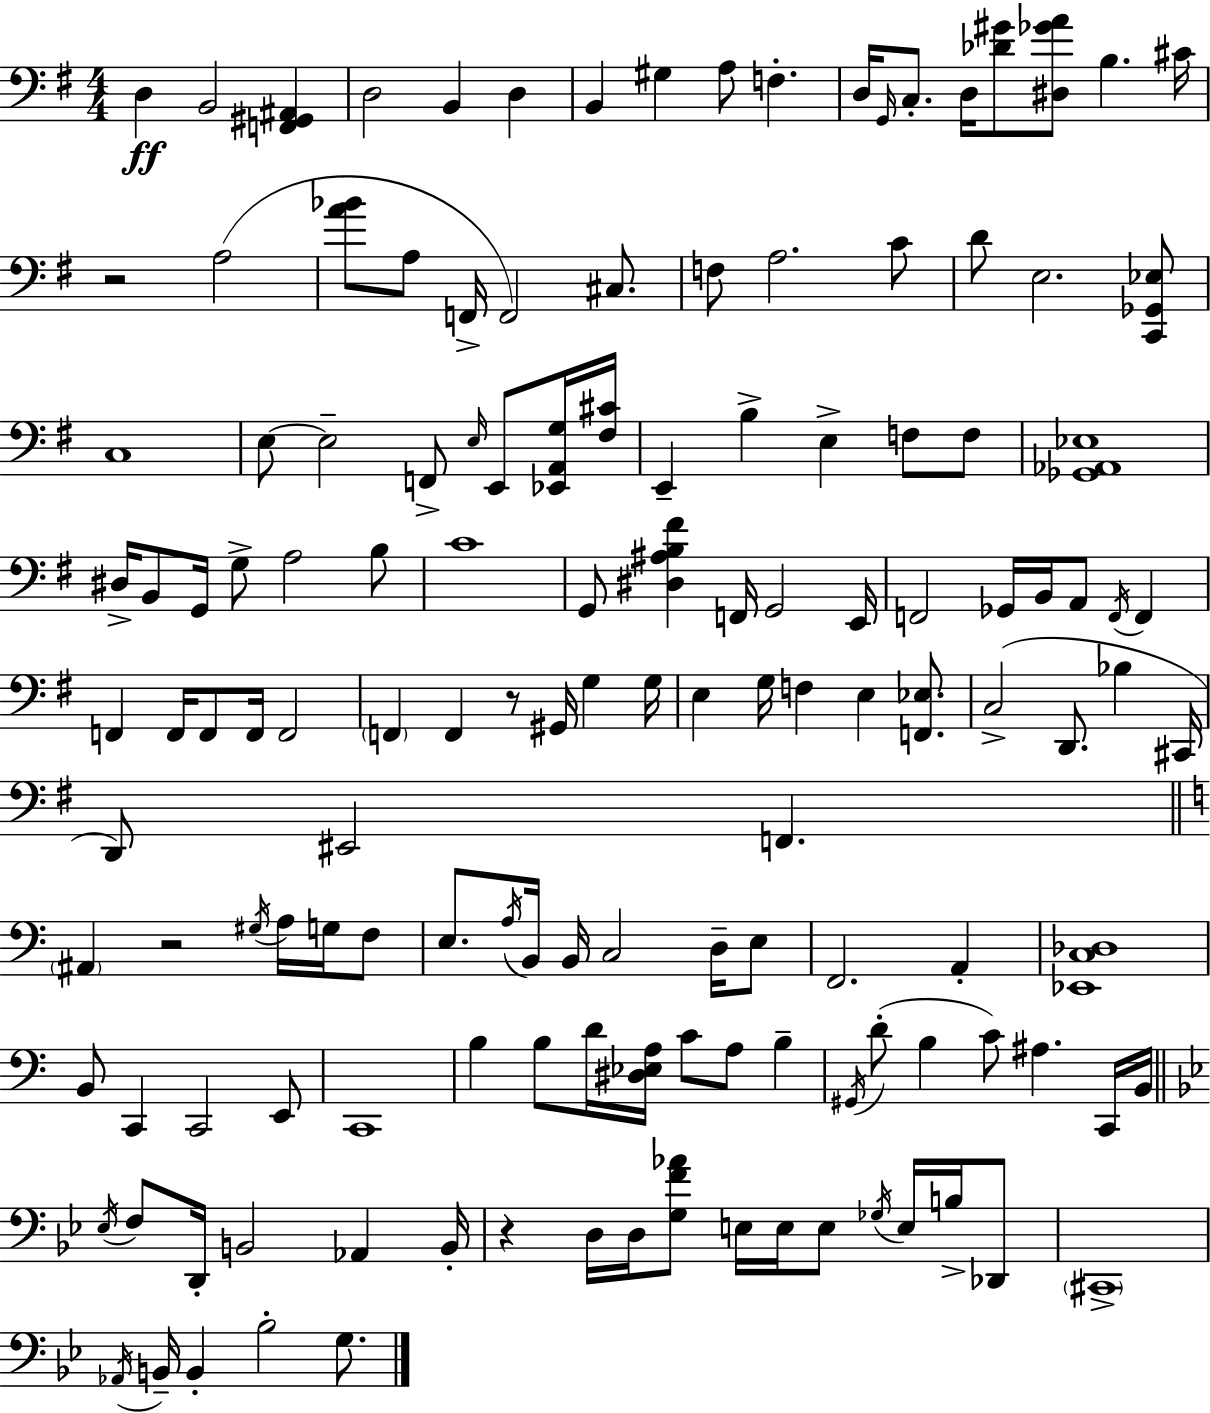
D3/q B2/h [F2,G#2,A#2]/q D3/h B2/q D3/q B2/q G#3/q A3/e F3/q. D3/s {G2/s} C3/e. D3/s [Db4,G#4]/e [D#3,Gb4,A4]/e B3/q. C#4/s R/h A3/h [A4,Bb4]/e A3/e F2/s F2/h C#3/e. F3/e A3/h. C4/e D4/e E3/h. [C2,Gb2,Eb3]/e C3/w E3/e E3/h F2/e {E3/s} E2/e [Eb2,A2,G3]/s [F#3,C#4]/s E2/q B3/q E3/q F3/e F3/e [Gb2,Ab2,Eb3]/w D#3/s B2/e G2/s G3/e A3/h B3/e C4/w G2/e [D#3,A#3,B3,F#4]/q F2/s G2/h E2/s F2/h Gb2/s B2/s A2/e {F2/s} F2/q F2/q F2/s F2/e F2/s F2/h F2/q F2/q R/e G#2/s G3/q G3/s E3/q G3/s F3/q E3/q [F2,Eb3]/e. C3/h D2/e. Bb3/q C#2/s D2/e E#2/h F2/q. A#2/q R/h {G#3/s} A3/s G3/s F3/e E3/e. {A3/s} B2/s B2/s C3/h D3/s E3/e F2/h. A2/q [Eb2,C3,Db3]/w B2/e C2/q C2/h E2/e C2/w B3/q B3/e D4/s [D#3,Eb3,A3]/s C4/e A3/e B3/q {G#2/s} D4/e B3/q C4/e A#3/q. C2/s B2/s {Eb3/s} F3/e D2/s B2/h Ab2/q B2/s R/q D3/s D3/s [G3,F4,Ab4]/e E3/s E3/s E3/e {Gb3/s} E3/s B3/s Db2/e C#2/w {Ab2/s} B2/s B2/q Bb3/h G3/e.